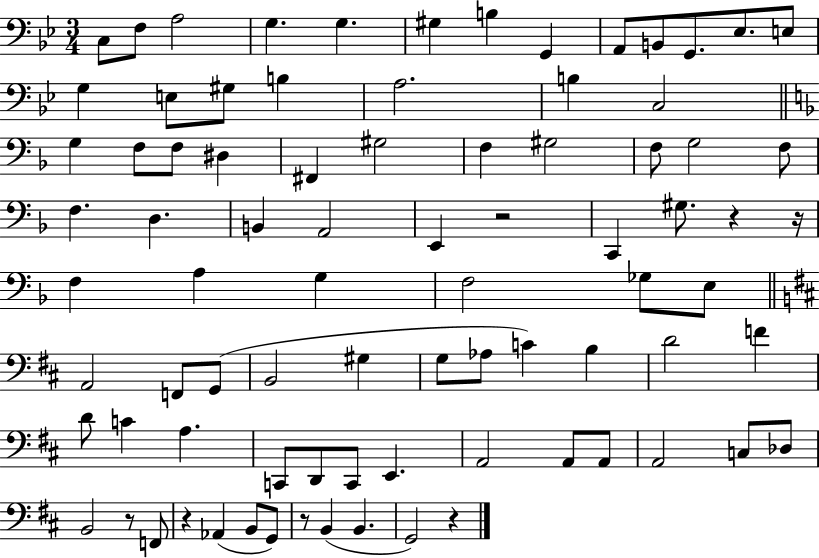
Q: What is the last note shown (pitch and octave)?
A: G2